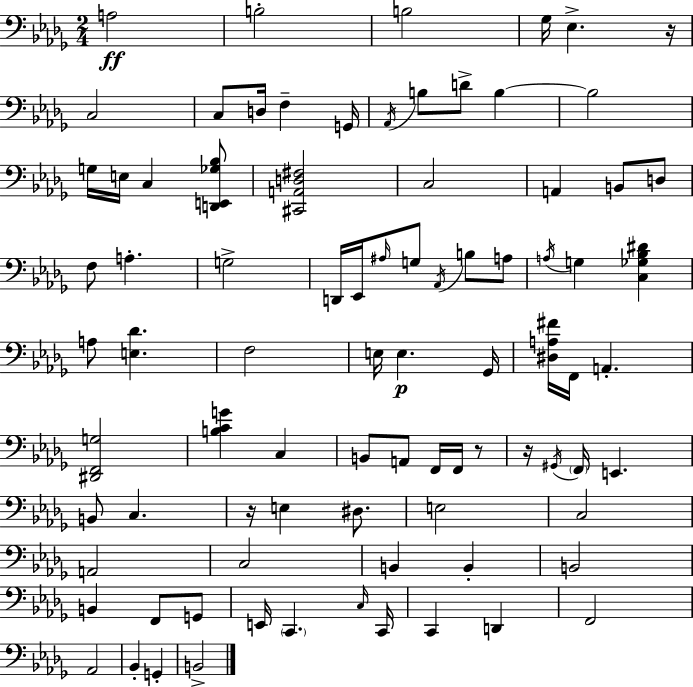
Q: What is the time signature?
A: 2/4